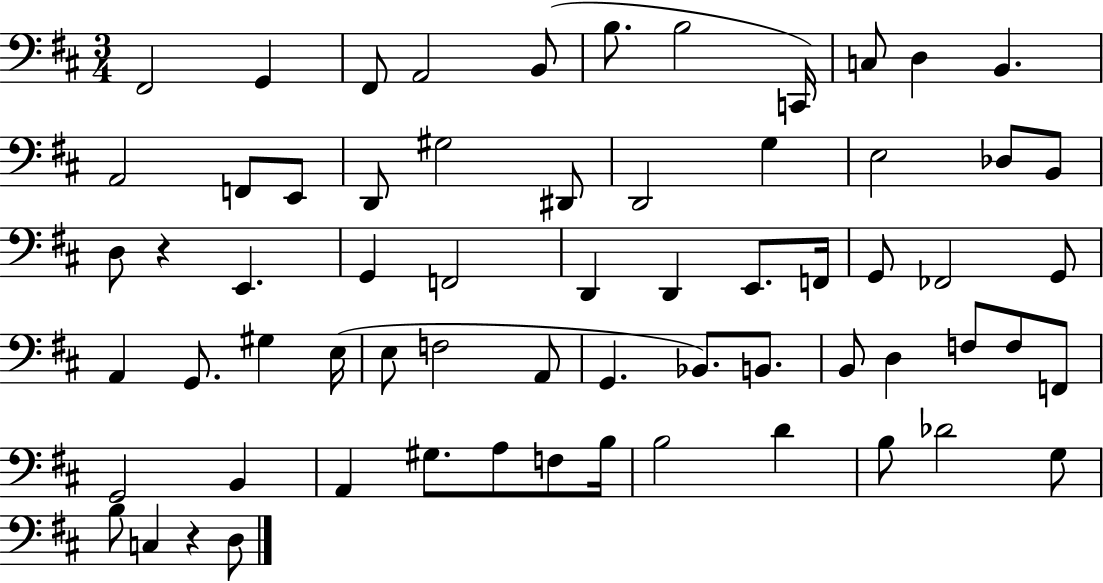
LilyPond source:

{
  \clef bass
  \numericTimeSignature
  \time 3/4
  \key d \major
  fis,2 g,4 | fis,8 a,2 b,8( | b8. b2 c,16) | c8 d4 b,4. | \break a,2 f,8 e,8 | d,8 gis2 dis,8 | d,2 g4 | e2 des8 b,8 | \break d8 r4 e,4. | g,4 f,2 | d,4 d,4 e,8. f,16 | g,8 fes,2 g,8 | \break a,4 g,8. gis4 e16( | e8 f2 a,8 | g,4. bes,8.) b,8. | b,8 d4 f8 f8 f,8 | \break g,2 b,4 | a,4 gis8. a8 f8 b16 | b2 d'4 | b8 des'2 g8 | \break b8 c4 r4 d8 | \bar "|."
}